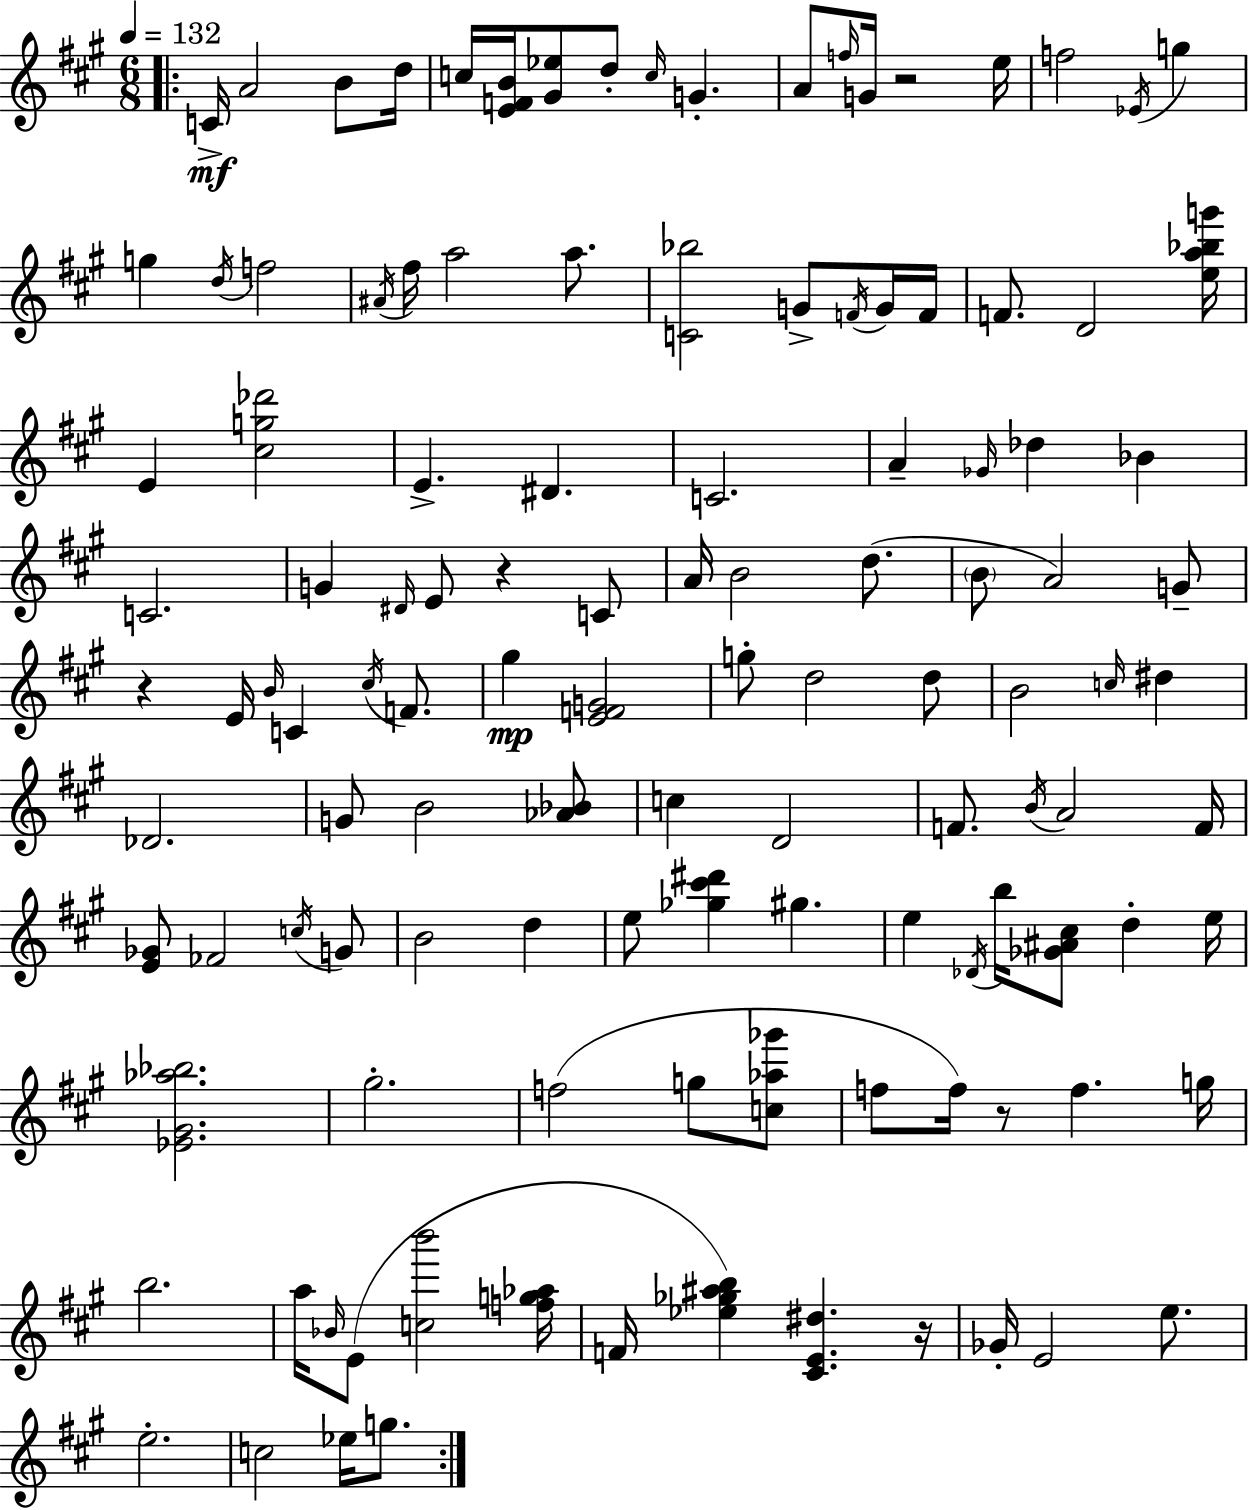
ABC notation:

X:1
T:
M:6/8
L:1/8
Q:1/4=132
K:A
|: !mf!!accent!=C/2 A4 B d/2 | =c/2 [E=FB]/2 [G_e] .d {=c/2} .=G3 | A {=f/2} =G/2 z4 e/2 | =f4 {/_E/2} =g2 |
=g2 {/d/2} =f4 | {/^A/2} f/2 =a4 =a3/2 | [=C_b]4 !accent!=G {/=F/2} =G/2 =F/2 | =F3/2 D4 [ea_b=g']/2 |
E2 [c=g_d']4 | !accent!E3 ^D3 | =C6 | !tenuto!A2 {_G/2} _d2 _B2 |
=C6 | =G2 {^D/2} E z2 =C | A/2 B4 (d3/2 | B A4) !tenuto!=G |
z2 E/2 {B/2} =C2 {/^c/2} =F3/2 | !mp!g2 [E=F=G]4 | .=g d4 d | B4 {=c/2} ^d2 |
_D6 | =G B4 [_A_B] | =c2 D4 | =F3/2 {/B/2} A4 =F/2 |
[E_G] _F4 {/=c/2} =G | B4 d2 | e [_gc'^d']2 ^g3 | e2 {/_D/2} b/2 [_G^Ac] .=d2 e/2 |
[_EG_a_b]6 | .g6 | (=f4 =g [=c_a_g'] | =f =f/2) z =f3 =g/2 |
b6 | a/2 {_B/2} (E [=c=b']4 [=f=g_a]/2 | =F/2 [_e_g^ab]2) [C=E^d]3 z/2 | ._G/2 E4 e3/2 |
.e6 | =c4 _e/2 =g3/2 :|